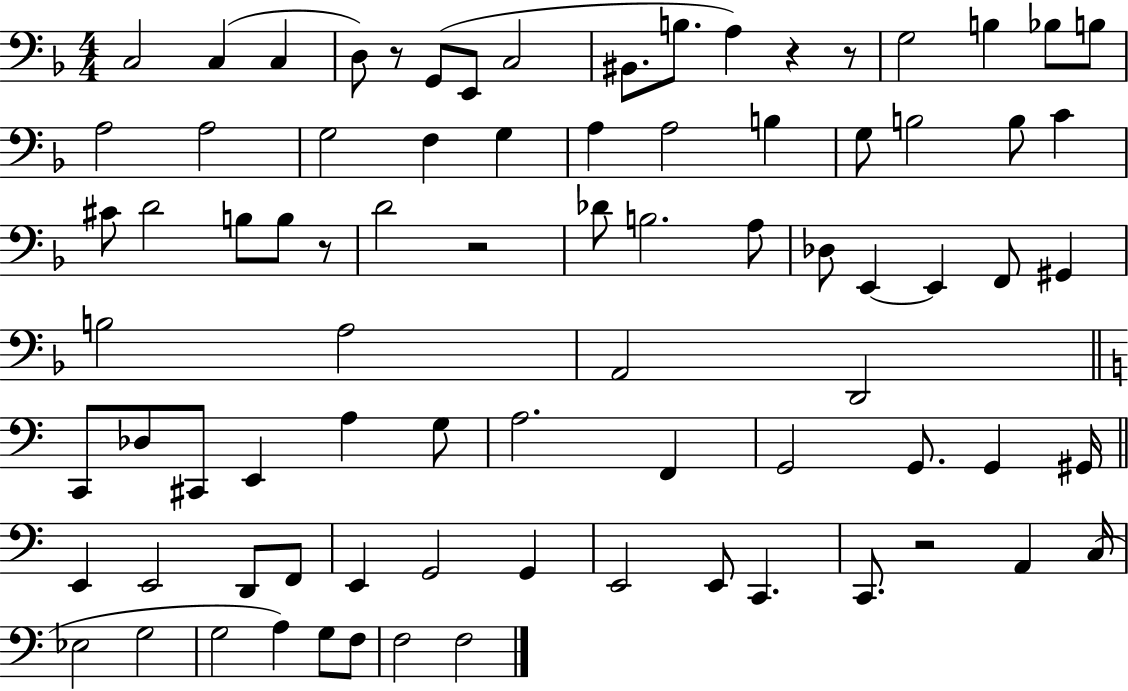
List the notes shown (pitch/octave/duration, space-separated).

C3/h C3/q C3/q D3/e R/e G2/e E2/e C3/h B#2/e. B3/e. A3/q R/q R/e G3/h B3/q Bb3/e B3/e A3/h A3/h G3/h F3/q G3/q A3/q A3/h B3/q G3/e B3/h B3/e C4/q C#4/e D4/h B3/e B3/e R/e D4/h R/h Db4/e B3/h. A3/e Db3/e E2/q E2/q F2/e G#2/q B3/h A3/h A2/h D2/h C2/e Db3/e C#2/e E2/q A3/q G3/e A3/h. F2/q G2/h G2/e. G2/q G#2/s E2/q E2/h D2/e F2/e E2/q G2/h G2/q E2/h E2/e C2/q. C2/e. R/h A2/q C3/s Eb3/h G3/h G3/h A3/q G3/e F3/e F3/h F3/h